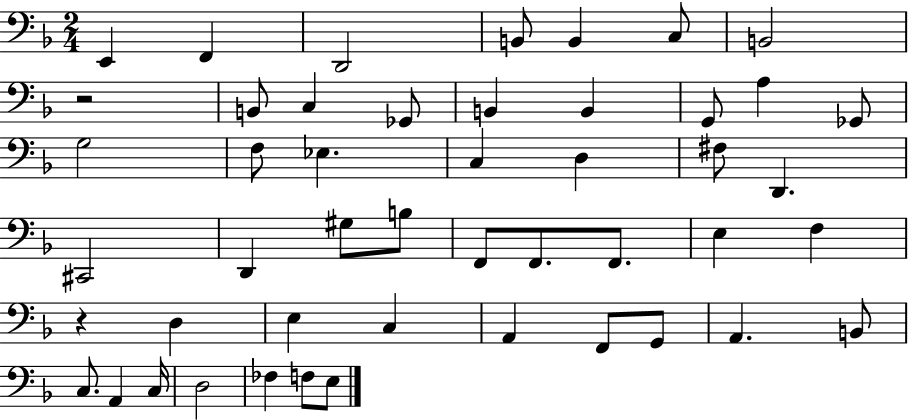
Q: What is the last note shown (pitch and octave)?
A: E3